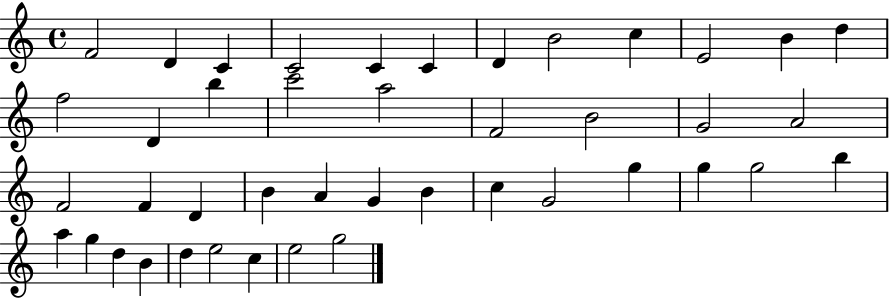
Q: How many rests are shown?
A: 0